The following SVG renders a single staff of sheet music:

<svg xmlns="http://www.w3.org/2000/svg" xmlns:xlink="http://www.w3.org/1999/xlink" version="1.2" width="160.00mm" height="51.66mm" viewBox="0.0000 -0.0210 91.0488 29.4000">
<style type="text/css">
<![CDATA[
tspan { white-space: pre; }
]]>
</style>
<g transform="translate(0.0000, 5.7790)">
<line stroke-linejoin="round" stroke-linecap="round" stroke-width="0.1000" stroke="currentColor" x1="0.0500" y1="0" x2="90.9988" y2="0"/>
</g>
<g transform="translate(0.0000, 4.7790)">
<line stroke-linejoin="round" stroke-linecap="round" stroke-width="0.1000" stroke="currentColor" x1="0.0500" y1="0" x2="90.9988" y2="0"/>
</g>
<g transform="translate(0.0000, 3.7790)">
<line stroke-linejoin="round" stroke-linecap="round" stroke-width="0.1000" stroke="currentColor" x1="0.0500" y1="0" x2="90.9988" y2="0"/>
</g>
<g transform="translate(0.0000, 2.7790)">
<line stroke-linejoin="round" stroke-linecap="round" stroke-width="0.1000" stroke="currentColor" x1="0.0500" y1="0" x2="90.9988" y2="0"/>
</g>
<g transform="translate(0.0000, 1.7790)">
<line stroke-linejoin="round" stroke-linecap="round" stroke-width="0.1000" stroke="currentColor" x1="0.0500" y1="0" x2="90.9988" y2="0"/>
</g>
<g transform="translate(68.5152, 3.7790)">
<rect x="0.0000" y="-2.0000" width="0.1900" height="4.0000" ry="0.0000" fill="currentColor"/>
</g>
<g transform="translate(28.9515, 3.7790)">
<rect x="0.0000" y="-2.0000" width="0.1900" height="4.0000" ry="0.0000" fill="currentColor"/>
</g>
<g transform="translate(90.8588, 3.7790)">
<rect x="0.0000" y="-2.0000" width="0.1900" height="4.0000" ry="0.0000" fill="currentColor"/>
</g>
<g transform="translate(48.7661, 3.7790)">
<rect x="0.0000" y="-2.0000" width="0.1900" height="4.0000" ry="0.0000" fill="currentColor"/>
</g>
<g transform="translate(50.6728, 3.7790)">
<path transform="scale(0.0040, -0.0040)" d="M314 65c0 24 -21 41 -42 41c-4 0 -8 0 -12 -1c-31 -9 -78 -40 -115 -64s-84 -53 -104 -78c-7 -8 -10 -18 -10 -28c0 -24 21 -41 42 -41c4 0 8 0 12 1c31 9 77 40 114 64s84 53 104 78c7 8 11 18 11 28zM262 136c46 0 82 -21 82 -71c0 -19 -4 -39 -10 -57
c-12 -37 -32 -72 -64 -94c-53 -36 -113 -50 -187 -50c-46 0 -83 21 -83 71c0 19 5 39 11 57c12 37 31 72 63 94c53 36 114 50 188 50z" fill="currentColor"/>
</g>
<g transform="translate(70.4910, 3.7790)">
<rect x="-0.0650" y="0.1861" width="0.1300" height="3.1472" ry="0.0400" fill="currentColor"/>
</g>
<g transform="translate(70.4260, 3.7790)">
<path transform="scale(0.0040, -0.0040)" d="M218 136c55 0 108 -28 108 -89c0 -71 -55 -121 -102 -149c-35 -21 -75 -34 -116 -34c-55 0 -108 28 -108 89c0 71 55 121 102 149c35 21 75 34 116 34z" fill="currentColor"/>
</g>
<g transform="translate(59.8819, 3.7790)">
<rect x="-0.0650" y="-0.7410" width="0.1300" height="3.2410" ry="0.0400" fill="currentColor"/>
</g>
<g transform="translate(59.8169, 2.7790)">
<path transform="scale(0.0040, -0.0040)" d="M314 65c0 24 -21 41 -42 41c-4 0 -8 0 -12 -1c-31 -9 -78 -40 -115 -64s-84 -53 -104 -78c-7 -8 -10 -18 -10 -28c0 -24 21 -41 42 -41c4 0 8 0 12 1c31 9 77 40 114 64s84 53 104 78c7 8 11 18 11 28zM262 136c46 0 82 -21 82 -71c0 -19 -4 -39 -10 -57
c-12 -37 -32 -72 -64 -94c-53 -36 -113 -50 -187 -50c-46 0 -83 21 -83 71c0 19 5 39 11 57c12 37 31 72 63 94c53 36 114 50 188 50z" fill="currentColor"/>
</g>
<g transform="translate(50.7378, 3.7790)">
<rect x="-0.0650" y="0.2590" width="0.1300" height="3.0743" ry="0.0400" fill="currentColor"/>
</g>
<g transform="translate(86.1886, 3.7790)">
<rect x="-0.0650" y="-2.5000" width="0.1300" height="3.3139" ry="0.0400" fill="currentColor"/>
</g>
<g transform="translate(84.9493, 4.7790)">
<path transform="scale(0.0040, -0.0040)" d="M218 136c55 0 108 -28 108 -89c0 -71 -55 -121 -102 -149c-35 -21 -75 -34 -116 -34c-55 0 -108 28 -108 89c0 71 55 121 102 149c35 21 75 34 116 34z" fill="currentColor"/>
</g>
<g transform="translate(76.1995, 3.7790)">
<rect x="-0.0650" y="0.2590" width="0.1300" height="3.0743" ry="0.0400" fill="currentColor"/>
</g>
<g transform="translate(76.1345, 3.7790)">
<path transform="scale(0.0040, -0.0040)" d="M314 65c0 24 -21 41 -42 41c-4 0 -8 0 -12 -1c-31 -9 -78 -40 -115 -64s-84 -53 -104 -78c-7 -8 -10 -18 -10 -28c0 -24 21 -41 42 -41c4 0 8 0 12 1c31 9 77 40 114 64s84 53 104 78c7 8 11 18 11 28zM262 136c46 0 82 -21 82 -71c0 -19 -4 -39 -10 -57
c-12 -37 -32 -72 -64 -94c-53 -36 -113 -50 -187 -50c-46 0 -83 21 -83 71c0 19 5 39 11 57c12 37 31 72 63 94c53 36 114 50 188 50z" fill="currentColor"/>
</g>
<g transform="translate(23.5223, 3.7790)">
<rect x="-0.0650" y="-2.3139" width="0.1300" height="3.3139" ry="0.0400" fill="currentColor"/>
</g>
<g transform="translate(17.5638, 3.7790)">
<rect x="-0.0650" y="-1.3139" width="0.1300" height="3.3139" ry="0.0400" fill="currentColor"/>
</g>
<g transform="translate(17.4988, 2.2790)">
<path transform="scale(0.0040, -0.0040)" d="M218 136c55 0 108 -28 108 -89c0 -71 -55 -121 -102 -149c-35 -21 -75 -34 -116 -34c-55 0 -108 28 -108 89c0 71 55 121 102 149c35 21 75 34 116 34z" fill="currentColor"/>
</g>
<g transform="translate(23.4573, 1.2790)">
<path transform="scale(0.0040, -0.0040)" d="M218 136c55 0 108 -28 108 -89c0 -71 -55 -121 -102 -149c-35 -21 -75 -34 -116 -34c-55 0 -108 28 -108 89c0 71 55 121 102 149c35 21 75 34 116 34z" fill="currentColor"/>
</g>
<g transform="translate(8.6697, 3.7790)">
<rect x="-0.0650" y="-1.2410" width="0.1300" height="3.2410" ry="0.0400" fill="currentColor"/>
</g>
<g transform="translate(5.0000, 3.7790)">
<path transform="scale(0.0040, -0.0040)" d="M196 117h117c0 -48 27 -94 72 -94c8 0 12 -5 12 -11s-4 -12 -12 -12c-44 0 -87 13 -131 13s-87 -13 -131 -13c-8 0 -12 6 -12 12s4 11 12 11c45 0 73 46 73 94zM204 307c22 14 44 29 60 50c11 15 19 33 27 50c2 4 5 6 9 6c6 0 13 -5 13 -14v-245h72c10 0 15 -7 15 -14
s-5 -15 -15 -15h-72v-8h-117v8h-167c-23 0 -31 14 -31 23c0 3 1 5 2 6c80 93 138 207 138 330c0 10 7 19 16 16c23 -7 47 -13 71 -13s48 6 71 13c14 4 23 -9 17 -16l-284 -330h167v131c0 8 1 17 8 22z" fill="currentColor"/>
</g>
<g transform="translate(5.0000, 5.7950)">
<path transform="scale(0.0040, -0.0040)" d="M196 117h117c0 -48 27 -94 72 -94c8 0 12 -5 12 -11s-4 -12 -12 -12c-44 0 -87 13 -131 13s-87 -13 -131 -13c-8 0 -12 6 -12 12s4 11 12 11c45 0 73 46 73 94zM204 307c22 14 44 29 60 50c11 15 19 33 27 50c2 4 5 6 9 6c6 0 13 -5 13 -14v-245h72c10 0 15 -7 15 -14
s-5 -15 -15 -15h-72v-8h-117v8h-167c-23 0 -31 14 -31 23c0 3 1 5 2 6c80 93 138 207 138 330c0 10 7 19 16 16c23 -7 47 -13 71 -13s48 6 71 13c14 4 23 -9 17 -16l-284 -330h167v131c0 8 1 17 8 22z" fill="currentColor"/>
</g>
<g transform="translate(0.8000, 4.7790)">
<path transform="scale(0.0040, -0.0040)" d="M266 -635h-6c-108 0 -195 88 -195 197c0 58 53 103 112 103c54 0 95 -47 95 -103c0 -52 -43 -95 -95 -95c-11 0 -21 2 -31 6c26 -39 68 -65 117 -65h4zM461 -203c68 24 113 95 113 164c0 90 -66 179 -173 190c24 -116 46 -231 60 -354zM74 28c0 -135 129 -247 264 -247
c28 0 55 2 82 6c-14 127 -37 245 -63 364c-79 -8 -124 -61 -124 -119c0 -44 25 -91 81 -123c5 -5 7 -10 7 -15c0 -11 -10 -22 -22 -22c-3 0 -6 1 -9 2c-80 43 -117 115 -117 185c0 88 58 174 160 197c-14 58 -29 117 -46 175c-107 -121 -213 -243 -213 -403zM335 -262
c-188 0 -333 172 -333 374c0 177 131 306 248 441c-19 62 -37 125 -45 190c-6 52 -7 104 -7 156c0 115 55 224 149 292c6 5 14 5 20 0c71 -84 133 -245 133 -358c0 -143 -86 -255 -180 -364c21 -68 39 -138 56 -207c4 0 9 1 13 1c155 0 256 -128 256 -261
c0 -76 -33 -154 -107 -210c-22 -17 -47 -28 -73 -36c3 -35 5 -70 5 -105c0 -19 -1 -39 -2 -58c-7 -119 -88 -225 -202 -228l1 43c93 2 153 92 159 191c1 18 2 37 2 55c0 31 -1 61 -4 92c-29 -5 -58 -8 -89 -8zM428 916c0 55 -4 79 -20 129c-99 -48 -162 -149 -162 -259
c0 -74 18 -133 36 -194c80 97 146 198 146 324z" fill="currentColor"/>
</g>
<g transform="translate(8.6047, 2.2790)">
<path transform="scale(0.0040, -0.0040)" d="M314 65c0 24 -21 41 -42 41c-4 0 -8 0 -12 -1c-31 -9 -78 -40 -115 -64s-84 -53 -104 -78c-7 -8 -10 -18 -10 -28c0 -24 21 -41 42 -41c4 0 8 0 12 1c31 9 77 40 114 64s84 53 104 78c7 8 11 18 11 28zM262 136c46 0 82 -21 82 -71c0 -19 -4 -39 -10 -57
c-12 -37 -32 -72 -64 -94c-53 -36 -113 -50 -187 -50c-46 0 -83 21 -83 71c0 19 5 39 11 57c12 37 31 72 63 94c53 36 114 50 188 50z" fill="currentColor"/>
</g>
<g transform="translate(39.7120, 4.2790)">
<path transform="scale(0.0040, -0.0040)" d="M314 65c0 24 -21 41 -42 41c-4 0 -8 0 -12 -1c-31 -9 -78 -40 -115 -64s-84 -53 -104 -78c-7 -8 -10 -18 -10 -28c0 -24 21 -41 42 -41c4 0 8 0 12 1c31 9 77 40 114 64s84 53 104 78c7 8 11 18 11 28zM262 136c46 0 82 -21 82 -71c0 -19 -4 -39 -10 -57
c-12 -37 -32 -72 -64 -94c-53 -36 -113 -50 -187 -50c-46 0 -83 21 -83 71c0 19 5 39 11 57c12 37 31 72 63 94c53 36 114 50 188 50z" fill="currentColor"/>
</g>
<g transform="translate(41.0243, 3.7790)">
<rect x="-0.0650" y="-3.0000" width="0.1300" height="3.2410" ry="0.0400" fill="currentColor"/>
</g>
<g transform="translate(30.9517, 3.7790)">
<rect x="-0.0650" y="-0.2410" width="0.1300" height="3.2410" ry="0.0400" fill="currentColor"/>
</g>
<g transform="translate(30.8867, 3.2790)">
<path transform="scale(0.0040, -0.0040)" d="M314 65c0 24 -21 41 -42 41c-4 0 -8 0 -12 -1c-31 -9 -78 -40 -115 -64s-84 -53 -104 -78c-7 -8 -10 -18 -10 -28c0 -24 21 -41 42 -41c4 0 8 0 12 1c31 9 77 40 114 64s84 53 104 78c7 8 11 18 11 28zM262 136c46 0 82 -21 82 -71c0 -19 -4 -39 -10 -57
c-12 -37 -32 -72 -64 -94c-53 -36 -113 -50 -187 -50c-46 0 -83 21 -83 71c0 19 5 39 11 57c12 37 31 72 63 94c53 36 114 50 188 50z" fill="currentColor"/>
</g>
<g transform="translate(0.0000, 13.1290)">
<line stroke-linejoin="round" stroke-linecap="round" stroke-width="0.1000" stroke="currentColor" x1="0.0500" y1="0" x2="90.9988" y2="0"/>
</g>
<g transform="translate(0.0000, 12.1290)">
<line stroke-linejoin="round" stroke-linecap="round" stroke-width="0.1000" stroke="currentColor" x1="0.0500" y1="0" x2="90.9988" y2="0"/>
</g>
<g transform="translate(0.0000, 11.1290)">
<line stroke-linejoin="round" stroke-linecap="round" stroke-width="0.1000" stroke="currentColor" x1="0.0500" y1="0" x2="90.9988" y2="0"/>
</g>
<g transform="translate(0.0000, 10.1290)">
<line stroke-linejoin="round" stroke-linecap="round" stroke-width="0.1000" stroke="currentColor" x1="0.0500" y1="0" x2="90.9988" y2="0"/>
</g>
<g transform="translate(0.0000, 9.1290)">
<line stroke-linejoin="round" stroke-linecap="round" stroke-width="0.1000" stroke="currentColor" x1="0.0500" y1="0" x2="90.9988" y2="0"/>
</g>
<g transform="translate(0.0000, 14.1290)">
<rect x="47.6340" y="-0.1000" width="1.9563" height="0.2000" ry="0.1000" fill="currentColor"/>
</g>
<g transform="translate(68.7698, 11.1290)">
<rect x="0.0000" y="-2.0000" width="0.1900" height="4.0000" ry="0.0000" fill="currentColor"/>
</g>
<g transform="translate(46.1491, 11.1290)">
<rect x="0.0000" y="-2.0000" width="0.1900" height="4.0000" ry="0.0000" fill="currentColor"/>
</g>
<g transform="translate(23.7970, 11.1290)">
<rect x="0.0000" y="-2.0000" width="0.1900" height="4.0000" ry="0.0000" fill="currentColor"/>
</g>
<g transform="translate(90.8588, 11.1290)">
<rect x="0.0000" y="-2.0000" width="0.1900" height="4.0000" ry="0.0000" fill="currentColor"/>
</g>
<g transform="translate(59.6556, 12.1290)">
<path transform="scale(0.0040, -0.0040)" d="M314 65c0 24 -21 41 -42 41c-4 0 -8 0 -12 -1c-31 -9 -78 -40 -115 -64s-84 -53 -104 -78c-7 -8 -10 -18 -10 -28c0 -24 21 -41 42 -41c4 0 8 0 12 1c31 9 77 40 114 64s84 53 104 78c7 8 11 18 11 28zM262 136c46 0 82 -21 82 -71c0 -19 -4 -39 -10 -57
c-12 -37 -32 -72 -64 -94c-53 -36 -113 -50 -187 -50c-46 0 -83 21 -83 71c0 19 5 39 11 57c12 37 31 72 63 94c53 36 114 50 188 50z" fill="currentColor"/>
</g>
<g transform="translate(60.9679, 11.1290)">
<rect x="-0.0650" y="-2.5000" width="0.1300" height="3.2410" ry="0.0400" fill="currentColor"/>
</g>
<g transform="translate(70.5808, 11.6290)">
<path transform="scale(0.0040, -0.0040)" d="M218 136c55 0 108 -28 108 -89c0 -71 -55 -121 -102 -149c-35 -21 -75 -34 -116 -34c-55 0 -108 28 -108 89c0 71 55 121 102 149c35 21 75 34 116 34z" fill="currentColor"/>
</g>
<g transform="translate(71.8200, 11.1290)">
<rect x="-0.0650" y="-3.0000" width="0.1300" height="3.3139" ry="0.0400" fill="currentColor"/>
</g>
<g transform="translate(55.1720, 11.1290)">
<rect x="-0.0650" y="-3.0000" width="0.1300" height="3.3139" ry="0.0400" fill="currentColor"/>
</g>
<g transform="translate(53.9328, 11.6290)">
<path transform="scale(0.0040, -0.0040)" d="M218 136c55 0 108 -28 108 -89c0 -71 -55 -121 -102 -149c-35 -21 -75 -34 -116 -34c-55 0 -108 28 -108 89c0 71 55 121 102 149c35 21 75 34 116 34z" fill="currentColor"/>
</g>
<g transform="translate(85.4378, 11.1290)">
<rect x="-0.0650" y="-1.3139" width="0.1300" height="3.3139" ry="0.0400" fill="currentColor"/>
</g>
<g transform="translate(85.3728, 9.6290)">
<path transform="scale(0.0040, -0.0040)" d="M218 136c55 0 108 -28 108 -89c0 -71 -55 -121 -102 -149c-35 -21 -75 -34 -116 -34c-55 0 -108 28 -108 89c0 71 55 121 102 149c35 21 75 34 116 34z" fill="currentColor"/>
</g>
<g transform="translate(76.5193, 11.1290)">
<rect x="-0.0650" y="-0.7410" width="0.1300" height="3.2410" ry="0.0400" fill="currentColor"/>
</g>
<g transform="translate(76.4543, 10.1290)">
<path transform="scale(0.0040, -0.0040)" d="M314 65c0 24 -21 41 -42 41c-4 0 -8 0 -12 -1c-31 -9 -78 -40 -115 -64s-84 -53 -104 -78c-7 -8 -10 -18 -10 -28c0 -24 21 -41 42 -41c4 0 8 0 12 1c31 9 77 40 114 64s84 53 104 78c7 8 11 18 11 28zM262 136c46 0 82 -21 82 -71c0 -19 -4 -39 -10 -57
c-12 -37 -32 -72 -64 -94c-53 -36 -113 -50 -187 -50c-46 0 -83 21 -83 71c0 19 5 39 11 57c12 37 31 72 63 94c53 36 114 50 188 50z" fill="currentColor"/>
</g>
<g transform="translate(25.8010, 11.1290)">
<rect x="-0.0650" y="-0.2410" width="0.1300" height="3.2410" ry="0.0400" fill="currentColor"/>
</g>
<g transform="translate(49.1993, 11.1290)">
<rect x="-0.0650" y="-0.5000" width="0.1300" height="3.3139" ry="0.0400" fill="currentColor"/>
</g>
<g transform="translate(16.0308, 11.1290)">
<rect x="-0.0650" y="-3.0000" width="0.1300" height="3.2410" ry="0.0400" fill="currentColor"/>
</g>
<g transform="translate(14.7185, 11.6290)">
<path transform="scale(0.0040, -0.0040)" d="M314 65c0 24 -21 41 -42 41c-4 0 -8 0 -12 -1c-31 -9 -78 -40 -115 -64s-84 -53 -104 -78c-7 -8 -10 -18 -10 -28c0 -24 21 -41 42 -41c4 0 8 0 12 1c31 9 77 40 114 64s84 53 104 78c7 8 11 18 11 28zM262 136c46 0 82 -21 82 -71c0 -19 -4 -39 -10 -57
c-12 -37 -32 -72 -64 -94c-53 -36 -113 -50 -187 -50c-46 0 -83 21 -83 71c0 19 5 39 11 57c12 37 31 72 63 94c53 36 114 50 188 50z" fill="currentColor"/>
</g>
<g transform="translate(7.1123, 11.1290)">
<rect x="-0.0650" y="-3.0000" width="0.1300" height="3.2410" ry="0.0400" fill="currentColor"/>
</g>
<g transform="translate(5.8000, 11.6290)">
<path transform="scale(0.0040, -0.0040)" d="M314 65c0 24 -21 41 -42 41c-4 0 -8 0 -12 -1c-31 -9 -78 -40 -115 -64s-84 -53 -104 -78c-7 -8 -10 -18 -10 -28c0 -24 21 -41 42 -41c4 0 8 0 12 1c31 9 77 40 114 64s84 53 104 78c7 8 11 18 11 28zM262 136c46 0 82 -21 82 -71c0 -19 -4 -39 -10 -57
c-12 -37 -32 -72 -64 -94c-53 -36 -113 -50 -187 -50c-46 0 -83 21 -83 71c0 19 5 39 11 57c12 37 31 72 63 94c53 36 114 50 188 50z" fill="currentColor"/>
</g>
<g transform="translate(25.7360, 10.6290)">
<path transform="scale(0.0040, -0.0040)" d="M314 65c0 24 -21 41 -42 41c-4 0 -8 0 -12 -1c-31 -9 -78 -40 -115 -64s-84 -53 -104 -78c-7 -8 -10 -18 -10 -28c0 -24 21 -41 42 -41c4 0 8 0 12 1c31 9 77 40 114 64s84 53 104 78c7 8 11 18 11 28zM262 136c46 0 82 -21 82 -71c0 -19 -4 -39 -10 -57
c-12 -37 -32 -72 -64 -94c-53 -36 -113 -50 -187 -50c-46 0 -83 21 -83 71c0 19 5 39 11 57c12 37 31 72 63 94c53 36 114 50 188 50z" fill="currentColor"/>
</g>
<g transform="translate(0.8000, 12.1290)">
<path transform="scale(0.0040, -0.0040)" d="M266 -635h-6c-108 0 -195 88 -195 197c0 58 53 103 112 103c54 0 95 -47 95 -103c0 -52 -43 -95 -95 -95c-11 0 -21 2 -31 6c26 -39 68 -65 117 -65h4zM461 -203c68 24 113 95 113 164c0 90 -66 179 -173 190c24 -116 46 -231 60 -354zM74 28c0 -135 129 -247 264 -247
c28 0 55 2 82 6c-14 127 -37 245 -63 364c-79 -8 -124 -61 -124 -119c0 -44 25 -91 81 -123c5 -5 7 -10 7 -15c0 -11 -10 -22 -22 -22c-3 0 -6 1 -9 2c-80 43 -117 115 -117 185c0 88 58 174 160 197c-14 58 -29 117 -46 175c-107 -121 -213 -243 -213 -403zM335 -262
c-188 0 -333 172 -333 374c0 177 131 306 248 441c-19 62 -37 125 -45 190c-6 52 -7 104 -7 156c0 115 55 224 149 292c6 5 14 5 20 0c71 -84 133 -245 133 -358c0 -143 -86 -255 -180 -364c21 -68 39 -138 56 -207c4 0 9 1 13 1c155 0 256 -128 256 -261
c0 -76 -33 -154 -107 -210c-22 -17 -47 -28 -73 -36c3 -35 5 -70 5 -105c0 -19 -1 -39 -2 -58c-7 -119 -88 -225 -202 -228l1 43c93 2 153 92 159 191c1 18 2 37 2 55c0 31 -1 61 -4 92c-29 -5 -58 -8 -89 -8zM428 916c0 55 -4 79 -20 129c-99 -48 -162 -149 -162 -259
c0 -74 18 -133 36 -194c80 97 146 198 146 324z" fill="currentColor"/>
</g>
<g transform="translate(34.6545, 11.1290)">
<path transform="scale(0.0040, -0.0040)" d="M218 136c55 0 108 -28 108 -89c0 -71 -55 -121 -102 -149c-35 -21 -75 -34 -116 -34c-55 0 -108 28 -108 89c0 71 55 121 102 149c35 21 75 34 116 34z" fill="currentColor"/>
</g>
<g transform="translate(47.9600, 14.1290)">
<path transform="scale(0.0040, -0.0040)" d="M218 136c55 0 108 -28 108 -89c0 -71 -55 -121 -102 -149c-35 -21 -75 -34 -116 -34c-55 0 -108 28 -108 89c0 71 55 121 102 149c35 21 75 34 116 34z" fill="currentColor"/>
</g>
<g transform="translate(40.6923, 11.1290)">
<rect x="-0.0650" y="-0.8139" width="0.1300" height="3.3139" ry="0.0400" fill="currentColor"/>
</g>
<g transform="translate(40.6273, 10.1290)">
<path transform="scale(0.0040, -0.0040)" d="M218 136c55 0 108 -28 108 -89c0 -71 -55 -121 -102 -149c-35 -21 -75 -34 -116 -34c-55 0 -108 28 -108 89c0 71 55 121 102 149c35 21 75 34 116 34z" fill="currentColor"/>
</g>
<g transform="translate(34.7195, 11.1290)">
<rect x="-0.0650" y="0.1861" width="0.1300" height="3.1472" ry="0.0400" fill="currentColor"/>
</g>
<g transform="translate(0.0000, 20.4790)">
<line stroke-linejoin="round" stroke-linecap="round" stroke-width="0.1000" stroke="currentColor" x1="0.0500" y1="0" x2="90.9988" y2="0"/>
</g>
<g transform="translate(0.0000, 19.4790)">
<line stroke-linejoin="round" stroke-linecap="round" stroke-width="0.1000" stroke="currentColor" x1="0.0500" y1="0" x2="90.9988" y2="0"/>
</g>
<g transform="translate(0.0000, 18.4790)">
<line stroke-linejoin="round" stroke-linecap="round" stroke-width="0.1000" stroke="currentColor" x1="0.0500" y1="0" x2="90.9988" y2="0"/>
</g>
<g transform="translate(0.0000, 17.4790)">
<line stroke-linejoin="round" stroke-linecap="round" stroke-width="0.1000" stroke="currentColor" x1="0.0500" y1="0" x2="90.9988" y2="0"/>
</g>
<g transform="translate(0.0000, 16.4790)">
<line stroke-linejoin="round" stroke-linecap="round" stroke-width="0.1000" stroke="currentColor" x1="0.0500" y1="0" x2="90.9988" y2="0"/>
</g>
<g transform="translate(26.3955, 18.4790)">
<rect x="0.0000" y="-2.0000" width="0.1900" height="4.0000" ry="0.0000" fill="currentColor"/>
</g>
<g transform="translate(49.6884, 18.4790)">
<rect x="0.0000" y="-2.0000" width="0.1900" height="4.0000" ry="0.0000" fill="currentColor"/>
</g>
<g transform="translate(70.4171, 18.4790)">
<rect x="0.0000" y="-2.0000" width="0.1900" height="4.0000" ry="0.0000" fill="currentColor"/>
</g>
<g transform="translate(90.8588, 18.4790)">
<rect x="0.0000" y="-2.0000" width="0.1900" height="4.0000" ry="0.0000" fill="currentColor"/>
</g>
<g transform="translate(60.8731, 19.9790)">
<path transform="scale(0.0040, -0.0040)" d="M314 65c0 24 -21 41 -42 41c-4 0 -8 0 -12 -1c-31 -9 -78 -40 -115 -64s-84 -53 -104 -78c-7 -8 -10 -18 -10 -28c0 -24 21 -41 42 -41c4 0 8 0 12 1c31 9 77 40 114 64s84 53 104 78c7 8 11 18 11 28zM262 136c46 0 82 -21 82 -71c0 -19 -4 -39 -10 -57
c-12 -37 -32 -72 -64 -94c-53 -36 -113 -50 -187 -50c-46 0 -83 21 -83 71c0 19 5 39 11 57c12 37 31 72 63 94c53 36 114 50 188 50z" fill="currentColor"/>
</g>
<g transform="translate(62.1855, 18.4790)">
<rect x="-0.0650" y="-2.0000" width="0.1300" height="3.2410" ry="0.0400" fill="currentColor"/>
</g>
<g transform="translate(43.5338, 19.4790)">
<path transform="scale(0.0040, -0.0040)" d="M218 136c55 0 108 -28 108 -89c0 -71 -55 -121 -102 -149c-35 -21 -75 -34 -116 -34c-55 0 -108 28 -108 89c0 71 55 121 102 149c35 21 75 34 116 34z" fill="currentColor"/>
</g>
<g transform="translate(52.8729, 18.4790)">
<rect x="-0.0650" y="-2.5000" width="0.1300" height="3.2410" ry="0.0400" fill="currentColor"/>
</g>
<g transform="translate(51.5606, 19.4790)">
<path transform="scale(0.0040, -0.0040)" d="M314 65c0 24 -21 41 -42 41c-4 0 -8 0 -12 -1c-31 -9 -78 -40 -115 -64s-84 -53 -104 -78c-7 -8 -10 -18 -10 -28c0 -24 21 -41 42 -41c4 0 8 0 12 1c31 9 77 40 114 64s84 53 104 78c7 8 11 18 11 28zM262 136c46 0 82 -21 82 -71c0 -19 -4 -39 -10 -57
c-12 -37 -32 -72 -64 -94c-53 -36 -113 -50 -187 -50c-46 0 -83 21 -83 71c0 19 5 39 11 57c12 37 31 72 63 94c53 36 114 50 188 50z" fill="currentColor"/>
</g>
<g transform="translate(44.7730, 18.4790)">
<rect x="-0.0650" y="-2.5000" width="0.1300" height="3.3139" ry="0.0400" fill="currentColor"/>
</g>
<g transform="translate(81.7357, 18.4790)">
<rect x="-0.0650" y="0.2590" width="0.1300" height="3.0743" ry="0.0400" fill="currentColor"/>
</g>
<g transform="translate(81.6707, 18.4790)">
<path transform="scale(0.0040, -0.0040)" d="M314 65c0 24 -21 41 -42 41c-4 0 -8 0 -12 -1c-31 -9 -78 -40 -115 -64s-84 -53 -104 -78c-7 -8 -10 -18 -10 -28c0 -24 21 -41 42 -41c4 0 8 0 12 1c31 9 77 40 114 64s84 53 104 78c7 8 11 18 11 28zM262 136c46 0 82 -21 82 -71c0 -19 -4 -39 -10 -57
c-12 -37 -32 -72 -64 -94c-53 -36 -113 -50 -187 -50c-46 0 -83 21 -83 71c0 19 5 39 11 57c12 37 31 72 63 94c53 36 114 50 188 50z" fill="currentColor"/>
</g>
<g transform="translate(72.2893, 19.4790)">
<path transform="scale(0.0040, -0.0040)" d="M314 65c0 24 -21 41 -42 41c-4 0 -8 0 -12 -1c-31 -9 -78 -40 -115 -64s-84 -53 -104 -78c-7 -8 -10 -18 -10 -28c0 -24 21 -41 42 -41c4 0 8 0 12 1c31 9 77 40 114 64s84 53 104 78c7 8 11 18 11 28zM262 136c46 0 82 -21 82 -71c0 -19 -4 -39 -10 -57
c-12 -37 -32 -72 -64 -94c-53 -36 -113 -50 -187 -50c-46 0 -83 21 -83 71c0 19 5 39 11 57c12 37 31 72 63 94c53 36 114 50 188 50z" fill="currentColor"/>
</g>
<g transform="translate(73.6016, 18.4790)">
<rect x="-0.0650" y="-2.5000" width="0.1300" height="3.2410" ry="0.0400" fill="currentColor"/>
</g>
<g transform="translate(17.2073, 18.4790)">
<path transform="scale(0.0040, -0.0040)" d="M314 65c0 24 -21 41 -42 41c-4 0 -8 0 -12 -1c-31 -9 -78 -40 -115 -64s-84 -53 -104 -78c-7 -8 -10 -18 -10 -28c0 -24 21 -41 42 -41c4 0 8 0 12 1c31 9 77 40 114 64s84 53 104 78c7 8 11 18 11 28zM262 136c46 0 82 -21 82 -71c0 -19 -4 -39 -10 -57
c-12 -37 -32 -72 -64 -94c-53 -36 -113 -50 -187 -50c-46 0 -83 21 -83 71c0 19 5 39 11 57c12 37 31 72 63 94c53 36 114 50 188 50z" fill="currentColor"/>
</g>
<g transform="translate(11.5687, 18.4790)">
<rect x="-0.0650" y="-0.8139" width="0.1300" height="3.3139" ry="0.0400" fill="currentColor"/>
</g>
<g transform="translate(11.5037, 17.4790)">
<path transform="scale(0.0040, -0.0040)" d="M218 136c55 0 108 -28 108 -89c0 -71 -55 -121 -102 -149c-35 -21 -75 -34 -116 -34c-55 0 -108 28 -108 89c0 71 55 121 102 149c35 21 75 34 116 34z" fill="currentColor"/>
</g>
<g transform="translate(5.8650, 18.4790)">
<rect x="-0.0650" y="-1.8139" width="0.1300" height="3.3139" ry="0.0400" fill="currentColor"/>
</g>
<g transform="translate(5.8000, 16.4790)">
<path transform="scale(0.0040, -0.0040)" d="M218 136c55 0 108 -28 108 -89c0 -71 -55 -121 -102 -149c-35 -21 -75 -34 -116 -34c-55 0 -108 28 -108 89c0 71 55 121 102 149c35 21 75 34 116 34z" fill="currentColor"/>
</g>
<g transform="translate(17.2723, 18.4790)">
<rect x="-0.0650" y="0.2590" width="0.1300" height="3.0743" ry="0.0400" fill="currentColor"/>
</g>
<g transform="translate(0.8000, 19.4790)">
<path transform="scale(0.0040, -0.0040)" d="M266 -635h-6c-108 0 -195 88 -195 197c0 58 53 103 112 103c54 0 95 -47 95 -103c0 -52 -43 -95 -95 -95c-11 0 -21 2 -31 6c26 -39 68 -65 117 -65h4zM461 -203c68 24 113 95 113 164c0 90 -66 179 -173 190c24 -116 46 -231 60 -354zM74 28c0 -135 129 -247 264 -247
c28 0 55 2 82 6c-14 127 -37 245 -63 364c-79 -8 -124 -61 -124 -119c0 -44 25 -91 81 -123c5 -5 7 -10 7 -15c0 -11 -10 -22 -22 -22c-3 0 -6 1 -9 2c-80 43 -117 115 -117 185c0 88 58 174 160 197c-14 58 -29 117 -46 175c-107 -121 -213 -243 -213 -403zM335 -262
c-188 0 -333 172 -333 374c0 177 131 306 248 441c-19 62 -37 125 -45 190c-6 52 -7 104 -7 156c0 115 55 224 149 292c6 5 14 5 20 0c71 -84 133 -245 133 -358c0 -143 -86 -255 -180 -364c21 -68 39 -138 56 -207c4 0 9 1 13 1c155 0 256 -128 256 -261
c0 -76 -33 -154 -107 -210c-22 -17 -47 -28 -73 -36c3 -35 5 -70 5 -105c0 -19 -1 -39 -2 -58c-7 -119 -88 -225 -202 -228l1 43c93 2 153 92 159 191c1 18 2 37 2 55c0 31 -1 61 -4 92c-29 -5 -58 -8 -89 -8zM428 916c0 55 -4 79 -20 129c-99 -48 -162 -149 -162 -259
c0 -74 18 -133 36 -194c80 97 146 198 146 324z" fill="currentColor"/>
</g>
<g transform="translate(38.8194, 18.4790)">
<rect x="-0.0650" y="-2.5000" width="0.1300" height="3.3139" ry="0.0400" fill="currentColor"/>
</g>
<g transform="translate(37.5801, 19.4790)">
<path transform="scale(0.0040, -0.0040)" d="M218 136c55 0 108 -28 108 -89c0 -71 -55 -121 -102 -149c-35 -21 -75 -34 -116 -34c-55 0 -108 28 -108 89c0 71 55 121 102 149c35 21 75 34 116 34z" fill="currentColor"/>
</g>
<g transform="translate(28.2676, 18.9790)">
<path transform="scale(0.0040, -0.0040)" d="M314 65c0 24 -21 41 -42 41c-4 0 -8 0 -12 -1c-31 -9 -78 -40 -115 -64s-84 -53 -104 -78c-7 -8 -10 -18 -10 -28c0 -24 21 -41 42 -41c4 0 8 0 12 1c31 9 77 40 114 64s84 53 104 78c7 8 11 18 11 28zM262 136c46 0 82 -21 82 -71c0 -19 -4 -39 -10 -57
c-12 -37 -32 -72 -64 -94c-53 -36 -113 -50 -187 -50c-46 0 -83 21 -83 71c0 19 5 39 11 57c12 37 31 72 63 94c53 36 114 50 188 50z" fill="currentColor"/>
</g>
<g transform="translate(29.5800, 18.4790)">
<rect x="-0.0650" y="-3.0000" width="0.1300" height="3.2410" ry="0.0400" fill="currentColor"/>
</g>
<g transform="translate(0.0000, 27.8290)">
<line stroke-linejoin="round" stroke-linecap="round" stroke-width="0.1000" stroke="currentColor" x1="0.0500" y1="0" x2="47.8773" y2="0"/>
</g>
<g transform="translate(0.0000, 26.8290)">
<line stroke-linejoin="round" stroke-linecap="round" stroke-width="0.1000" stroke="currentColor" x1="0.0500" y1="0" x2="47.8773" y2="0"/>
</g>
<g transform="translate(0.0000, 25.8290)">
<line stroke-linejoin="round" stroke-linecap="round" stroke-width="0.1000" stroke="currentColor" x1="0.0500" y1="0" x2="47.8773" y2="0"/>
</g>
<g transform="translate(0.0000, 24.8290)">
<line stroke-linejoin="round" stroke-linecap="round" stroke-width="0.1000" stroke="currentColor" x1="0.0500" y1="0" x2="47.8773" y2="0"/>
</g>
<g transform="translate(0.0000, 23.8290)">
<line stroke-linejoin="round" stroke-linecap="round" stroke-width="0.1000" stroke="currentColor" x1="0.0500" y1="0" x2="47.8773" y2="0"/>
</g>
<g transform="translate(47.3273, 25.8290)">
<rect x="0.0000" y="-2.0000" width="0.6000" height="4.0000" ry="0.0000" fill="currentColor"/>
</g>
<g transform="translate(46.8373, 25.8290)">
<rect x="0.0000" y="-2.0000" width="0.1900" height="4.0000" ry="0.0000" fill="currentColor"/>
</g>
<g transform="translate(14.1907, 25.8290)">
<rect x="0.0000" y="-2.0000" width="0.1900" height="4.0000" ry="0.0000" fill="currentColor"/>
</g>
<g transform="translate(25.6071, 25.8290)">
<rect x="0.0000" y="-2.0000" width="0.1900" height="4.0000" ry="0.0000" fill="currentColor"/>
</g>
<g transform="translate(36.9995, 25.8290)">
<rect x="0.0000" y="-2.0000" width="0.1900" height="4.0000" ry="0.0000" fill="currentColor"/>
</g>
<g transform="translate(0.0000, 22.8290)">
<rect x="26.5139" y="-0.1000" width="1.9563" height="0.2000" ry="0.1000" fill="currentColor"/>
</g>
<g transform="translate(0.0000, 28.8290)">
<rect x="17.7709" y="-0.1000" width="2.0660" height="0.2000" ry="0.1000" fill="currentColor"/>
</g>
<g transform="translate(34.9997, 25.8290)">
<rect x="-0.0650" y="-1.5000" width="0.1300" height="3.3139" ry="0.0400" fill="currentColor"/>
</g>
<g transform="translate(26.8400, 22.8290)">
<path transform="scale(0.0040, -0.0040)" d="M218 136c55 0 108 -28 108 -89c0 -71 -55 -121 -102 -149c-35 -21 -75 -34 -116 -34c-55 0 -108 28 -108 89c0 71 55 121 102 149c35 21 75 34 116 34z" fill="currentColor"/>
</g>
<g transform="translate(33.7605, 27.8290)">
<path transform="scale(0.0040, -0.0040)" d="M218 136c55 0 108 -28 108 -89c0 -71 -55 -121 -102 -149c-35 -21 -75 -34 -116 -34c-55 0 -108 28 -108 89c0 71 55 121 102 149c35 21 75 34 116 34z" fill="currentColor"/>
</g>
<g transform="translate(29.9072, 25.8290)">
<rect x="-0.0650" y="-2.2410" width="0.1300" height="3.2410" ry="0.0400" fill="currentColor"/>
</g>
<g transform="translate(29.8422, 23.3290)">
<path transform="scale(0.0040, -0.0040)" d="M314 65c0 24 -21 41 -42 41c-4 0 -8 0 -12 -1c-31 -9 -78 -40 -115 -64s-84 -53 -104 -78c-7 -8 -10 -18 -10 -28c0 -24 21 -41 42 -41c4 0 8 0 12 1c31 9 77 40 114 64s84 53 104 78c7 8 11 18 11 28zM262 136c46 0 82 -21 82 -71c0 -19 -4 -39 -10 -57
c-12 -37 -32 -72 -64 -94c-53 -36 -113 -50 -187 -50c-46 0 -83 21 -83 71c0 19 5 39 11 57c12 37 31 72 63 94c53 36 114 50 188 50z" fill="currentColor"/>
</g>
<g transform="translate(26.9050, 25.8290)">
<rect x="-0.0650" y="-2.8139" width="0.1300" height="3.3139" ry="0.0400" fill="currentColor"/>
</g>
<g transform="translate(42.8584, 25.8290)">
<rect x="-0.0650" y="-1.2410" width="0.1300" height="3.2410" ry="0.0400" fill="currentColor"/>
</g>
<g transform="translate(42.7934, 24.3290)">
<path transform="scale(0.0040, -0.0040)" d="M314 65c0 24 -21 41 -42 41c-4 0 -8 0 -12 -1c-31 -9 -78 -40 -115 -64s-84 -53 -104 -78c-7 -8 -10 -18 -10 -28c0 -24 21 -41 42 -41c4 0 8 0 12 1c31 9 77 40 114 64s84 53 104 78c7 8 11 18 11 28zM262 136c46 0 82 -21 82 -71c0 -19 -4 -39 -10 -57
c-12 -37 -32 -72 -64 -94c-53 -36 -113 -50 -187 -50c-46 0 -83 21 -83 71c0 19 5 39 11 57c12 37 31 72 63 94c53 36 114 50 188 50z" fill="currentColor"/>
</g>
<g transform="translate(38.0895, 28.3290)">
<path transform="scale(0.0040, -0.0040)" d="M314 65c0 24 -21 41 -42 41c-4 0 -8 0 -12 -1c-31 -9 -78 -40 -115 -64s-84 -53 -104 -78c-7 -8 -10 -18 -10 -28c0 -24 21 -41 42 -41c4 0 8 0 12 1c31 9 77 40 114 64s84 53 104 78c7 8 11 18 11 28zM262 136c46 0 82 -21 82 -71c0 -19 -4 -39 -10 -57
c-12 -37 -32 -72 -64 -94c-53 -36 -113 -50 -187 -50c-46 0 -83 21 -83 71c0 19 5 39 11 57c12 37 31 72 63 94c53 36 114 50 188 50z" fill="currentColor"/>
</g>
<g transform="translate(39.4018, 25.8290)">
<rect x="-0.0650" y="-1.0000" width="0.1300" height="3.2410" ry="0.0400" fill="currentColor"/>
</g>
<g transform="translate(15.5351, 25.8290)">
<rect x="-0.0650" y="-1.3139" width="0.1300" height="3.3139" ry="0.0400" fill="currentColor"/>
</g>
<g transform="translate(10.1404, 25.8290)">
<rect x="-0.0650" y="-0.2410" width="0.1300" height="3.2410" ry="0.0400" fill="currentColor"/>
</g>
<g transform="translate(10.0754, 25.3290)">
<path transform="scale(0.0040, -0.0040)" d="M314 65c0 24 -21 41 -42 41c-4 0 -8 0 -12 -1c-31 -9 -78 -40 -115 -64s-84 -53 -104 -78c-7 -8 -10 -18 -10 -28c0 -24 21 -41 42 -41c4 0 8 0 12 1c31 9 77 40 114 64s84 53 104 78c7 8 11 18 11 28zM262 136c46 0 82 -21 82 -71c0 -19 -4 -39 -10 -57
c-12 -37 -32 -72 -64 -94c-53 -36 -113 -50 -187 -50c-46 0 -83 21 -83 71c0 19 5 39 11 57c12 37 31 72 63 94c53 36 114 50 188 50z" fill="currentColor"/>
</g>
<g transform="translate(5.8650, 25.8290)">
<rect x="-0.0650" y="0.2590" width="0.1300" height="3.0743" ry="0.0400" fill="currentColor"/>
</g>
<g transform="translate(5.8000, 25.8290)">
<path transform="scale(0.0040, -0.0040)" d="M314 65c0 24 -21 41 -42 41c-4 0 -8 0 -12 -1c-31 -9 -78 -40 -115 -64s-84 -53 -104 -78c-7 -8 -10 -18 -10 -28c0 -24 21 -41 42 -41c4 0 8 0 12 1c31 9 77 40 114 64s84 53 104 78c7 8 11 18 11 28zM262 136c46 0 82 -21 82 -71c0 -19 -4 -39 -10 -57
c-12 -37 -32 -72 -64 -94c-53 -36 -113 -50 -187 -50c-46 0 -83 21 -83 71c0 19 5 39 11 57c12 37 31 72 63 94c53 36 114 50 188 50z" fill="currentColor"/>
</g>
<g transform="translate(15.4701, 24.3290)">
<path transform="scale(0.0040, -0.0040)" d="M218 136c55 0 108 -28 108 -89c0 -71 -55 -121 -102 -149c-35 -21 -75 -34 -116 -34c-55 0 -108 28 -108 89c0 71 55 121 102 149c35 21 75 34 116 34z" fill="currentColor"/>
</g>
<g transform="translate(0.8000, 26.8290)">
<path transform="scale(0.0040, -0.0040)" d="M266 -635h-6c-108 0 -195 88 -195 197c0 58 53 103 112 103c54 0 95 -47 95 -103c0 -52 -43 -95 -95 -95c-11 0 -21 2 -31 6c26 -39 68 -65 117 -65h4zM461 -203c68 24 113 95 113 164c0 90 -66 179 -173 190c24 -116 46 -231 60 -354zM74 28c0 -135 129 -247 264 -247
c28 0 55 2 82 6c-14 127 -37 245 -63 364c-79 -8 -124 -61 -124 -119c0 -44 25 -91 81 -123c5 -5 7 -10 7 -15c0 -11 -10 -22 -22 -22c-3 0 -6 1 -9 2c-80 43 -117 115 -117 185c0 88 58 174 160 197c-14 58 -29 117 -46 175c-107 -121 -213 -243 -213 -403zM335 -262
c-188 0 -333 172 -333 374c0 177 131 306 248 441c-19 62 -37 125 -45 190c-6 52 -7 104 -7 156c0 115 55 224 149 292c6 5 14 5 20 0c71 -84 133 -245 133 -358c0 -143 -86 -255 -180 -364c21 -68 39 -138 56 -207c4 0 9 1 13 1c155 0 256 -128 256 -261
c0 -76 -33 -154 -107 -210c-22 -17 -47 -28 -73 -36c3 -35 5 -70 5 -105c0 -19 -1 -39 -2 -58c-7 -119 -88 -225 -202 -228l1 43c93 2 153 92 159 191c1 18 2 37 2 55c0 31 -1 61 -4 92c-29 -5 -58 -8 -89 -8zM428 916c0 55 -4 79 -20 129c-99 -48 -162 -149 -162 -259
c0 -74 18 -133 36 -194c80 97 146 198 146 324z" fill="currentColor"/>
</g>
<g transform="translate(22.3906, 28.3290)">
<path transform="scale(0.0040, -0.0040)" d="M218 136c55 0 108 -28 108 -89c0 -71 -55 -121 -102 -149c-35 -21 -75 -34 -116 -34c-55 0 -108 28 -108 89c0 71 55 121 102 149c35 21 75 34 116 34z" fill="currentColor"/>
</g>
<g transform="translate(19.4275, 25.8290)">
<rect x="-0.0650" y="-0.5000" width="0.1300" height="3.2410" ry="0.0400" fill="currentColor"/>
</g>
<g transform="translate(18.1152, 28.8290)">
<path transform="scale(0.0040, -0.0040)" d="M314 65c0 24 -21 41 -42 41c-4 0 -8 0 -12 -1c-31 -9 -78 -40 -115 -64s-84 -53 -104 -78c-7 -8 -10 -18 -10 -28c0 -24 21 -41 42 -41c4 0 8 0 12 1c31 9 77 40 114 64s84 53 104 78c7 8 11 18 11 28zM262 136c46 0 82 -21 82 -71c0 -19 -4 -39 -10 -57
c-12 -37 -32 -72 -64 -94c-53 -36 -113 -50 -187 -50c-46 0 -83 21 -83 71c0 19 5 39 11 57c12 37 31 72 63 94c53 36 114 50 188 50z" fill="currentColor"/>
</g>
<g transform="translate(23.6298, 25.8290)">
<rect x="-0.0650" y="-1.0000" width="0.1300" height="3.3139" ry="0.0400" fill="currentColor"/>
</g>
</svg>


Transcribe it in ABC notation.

X:1
T:
M:4/4
L:1/8
K:C
e4 e2 g2 | c4 A4 | B4 d4 | B2 B4 G2 |
A4 A4 | c4 B2 d2 | C2 A2 G4 | A2 d4 e2 |
f2 d2 B4 | A4 G2 G2 | G4 F4 | G4 B4 |
B4 c4 | e2 C4 D2 | a2 g4 E2 | D4 e4 |]